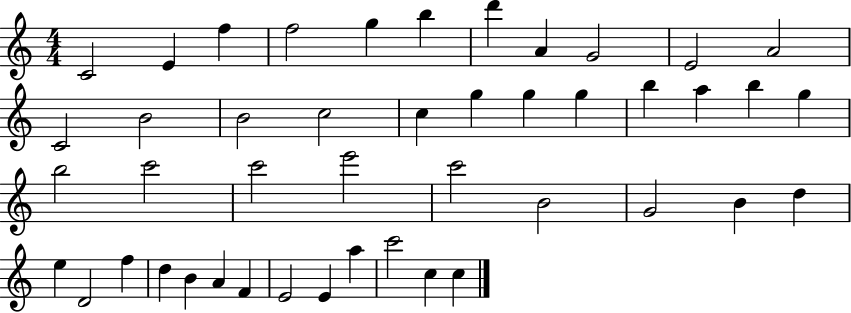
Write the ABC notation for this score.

X:1
T:
M:4/4
L:1/8
K:C
C4 E2 f2 | f4 g2 b2 | d'2 A2 G4 | E4 A4 |
C4 B4 | B4 c4 | c2 g2 g2 g2 | b2 a2 b2 g2 |
b4 c'4 | c'4 e'4 | c'4 B4 | G4 B2 d2 |
e2 D4 f2 | d2 B2 A2 F2 | E4 E2 a2 | c'4 c2 c2 |]